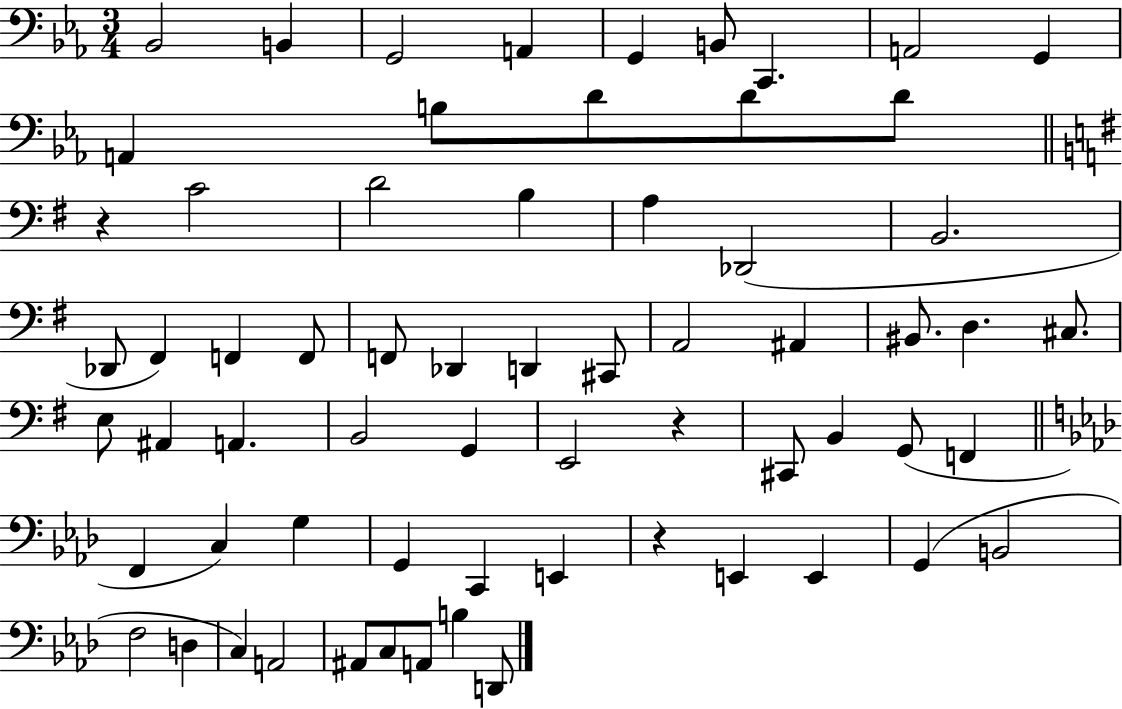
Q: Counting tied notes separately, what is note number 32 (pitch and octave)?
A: D3